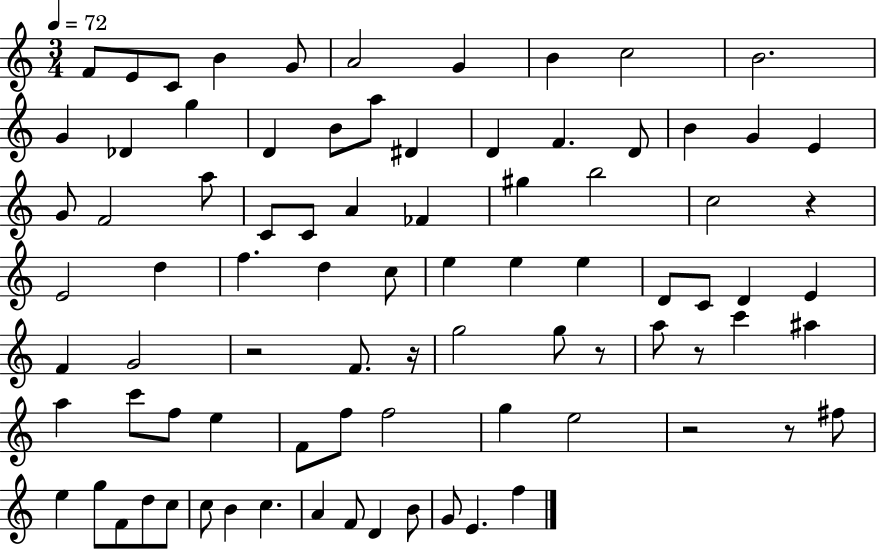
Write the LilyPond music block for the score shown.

{
  \clef treble
  \numericTimeSignature
  \time 3/4
  \key c \major
  \tempo 4 = 72
  f'8 e'8 c'8 b'4 g'8 | a'2 g'4 | b'4 c''2 | b'2. | \break g'4 des'4 g''4 | d'4 b'8 a''8 dis'4 | d'4 f'4. d'8 | b'4 g'4 e'4 | \break g'8 f'2 a''8 | c'8 c'8 a'4 fes'4 | gis''4 b''2 | c''2 r4 | \break e'2 d''4 | f''4. d''4 c''8 | e''4 e''4 e''4 | d'8 c'8 d'4 e'4 | \break f'4 g'2 | r2 f'8. r16 | g''2 g''8 r8 | a''8 r8 c'''4 ais''4 | \break a''4 c'''8 f''8 e''4 | f'8 f''8 f''2 | g''4 e''2 | r2 r8 fis''8 | \break e''4 g''8 f'8 d''8 c''8 | c''8 b'4 c''4. | a'4 f'8 d'4 b'8 | g'8 e'4. f''4 | \break \bar "|."
}